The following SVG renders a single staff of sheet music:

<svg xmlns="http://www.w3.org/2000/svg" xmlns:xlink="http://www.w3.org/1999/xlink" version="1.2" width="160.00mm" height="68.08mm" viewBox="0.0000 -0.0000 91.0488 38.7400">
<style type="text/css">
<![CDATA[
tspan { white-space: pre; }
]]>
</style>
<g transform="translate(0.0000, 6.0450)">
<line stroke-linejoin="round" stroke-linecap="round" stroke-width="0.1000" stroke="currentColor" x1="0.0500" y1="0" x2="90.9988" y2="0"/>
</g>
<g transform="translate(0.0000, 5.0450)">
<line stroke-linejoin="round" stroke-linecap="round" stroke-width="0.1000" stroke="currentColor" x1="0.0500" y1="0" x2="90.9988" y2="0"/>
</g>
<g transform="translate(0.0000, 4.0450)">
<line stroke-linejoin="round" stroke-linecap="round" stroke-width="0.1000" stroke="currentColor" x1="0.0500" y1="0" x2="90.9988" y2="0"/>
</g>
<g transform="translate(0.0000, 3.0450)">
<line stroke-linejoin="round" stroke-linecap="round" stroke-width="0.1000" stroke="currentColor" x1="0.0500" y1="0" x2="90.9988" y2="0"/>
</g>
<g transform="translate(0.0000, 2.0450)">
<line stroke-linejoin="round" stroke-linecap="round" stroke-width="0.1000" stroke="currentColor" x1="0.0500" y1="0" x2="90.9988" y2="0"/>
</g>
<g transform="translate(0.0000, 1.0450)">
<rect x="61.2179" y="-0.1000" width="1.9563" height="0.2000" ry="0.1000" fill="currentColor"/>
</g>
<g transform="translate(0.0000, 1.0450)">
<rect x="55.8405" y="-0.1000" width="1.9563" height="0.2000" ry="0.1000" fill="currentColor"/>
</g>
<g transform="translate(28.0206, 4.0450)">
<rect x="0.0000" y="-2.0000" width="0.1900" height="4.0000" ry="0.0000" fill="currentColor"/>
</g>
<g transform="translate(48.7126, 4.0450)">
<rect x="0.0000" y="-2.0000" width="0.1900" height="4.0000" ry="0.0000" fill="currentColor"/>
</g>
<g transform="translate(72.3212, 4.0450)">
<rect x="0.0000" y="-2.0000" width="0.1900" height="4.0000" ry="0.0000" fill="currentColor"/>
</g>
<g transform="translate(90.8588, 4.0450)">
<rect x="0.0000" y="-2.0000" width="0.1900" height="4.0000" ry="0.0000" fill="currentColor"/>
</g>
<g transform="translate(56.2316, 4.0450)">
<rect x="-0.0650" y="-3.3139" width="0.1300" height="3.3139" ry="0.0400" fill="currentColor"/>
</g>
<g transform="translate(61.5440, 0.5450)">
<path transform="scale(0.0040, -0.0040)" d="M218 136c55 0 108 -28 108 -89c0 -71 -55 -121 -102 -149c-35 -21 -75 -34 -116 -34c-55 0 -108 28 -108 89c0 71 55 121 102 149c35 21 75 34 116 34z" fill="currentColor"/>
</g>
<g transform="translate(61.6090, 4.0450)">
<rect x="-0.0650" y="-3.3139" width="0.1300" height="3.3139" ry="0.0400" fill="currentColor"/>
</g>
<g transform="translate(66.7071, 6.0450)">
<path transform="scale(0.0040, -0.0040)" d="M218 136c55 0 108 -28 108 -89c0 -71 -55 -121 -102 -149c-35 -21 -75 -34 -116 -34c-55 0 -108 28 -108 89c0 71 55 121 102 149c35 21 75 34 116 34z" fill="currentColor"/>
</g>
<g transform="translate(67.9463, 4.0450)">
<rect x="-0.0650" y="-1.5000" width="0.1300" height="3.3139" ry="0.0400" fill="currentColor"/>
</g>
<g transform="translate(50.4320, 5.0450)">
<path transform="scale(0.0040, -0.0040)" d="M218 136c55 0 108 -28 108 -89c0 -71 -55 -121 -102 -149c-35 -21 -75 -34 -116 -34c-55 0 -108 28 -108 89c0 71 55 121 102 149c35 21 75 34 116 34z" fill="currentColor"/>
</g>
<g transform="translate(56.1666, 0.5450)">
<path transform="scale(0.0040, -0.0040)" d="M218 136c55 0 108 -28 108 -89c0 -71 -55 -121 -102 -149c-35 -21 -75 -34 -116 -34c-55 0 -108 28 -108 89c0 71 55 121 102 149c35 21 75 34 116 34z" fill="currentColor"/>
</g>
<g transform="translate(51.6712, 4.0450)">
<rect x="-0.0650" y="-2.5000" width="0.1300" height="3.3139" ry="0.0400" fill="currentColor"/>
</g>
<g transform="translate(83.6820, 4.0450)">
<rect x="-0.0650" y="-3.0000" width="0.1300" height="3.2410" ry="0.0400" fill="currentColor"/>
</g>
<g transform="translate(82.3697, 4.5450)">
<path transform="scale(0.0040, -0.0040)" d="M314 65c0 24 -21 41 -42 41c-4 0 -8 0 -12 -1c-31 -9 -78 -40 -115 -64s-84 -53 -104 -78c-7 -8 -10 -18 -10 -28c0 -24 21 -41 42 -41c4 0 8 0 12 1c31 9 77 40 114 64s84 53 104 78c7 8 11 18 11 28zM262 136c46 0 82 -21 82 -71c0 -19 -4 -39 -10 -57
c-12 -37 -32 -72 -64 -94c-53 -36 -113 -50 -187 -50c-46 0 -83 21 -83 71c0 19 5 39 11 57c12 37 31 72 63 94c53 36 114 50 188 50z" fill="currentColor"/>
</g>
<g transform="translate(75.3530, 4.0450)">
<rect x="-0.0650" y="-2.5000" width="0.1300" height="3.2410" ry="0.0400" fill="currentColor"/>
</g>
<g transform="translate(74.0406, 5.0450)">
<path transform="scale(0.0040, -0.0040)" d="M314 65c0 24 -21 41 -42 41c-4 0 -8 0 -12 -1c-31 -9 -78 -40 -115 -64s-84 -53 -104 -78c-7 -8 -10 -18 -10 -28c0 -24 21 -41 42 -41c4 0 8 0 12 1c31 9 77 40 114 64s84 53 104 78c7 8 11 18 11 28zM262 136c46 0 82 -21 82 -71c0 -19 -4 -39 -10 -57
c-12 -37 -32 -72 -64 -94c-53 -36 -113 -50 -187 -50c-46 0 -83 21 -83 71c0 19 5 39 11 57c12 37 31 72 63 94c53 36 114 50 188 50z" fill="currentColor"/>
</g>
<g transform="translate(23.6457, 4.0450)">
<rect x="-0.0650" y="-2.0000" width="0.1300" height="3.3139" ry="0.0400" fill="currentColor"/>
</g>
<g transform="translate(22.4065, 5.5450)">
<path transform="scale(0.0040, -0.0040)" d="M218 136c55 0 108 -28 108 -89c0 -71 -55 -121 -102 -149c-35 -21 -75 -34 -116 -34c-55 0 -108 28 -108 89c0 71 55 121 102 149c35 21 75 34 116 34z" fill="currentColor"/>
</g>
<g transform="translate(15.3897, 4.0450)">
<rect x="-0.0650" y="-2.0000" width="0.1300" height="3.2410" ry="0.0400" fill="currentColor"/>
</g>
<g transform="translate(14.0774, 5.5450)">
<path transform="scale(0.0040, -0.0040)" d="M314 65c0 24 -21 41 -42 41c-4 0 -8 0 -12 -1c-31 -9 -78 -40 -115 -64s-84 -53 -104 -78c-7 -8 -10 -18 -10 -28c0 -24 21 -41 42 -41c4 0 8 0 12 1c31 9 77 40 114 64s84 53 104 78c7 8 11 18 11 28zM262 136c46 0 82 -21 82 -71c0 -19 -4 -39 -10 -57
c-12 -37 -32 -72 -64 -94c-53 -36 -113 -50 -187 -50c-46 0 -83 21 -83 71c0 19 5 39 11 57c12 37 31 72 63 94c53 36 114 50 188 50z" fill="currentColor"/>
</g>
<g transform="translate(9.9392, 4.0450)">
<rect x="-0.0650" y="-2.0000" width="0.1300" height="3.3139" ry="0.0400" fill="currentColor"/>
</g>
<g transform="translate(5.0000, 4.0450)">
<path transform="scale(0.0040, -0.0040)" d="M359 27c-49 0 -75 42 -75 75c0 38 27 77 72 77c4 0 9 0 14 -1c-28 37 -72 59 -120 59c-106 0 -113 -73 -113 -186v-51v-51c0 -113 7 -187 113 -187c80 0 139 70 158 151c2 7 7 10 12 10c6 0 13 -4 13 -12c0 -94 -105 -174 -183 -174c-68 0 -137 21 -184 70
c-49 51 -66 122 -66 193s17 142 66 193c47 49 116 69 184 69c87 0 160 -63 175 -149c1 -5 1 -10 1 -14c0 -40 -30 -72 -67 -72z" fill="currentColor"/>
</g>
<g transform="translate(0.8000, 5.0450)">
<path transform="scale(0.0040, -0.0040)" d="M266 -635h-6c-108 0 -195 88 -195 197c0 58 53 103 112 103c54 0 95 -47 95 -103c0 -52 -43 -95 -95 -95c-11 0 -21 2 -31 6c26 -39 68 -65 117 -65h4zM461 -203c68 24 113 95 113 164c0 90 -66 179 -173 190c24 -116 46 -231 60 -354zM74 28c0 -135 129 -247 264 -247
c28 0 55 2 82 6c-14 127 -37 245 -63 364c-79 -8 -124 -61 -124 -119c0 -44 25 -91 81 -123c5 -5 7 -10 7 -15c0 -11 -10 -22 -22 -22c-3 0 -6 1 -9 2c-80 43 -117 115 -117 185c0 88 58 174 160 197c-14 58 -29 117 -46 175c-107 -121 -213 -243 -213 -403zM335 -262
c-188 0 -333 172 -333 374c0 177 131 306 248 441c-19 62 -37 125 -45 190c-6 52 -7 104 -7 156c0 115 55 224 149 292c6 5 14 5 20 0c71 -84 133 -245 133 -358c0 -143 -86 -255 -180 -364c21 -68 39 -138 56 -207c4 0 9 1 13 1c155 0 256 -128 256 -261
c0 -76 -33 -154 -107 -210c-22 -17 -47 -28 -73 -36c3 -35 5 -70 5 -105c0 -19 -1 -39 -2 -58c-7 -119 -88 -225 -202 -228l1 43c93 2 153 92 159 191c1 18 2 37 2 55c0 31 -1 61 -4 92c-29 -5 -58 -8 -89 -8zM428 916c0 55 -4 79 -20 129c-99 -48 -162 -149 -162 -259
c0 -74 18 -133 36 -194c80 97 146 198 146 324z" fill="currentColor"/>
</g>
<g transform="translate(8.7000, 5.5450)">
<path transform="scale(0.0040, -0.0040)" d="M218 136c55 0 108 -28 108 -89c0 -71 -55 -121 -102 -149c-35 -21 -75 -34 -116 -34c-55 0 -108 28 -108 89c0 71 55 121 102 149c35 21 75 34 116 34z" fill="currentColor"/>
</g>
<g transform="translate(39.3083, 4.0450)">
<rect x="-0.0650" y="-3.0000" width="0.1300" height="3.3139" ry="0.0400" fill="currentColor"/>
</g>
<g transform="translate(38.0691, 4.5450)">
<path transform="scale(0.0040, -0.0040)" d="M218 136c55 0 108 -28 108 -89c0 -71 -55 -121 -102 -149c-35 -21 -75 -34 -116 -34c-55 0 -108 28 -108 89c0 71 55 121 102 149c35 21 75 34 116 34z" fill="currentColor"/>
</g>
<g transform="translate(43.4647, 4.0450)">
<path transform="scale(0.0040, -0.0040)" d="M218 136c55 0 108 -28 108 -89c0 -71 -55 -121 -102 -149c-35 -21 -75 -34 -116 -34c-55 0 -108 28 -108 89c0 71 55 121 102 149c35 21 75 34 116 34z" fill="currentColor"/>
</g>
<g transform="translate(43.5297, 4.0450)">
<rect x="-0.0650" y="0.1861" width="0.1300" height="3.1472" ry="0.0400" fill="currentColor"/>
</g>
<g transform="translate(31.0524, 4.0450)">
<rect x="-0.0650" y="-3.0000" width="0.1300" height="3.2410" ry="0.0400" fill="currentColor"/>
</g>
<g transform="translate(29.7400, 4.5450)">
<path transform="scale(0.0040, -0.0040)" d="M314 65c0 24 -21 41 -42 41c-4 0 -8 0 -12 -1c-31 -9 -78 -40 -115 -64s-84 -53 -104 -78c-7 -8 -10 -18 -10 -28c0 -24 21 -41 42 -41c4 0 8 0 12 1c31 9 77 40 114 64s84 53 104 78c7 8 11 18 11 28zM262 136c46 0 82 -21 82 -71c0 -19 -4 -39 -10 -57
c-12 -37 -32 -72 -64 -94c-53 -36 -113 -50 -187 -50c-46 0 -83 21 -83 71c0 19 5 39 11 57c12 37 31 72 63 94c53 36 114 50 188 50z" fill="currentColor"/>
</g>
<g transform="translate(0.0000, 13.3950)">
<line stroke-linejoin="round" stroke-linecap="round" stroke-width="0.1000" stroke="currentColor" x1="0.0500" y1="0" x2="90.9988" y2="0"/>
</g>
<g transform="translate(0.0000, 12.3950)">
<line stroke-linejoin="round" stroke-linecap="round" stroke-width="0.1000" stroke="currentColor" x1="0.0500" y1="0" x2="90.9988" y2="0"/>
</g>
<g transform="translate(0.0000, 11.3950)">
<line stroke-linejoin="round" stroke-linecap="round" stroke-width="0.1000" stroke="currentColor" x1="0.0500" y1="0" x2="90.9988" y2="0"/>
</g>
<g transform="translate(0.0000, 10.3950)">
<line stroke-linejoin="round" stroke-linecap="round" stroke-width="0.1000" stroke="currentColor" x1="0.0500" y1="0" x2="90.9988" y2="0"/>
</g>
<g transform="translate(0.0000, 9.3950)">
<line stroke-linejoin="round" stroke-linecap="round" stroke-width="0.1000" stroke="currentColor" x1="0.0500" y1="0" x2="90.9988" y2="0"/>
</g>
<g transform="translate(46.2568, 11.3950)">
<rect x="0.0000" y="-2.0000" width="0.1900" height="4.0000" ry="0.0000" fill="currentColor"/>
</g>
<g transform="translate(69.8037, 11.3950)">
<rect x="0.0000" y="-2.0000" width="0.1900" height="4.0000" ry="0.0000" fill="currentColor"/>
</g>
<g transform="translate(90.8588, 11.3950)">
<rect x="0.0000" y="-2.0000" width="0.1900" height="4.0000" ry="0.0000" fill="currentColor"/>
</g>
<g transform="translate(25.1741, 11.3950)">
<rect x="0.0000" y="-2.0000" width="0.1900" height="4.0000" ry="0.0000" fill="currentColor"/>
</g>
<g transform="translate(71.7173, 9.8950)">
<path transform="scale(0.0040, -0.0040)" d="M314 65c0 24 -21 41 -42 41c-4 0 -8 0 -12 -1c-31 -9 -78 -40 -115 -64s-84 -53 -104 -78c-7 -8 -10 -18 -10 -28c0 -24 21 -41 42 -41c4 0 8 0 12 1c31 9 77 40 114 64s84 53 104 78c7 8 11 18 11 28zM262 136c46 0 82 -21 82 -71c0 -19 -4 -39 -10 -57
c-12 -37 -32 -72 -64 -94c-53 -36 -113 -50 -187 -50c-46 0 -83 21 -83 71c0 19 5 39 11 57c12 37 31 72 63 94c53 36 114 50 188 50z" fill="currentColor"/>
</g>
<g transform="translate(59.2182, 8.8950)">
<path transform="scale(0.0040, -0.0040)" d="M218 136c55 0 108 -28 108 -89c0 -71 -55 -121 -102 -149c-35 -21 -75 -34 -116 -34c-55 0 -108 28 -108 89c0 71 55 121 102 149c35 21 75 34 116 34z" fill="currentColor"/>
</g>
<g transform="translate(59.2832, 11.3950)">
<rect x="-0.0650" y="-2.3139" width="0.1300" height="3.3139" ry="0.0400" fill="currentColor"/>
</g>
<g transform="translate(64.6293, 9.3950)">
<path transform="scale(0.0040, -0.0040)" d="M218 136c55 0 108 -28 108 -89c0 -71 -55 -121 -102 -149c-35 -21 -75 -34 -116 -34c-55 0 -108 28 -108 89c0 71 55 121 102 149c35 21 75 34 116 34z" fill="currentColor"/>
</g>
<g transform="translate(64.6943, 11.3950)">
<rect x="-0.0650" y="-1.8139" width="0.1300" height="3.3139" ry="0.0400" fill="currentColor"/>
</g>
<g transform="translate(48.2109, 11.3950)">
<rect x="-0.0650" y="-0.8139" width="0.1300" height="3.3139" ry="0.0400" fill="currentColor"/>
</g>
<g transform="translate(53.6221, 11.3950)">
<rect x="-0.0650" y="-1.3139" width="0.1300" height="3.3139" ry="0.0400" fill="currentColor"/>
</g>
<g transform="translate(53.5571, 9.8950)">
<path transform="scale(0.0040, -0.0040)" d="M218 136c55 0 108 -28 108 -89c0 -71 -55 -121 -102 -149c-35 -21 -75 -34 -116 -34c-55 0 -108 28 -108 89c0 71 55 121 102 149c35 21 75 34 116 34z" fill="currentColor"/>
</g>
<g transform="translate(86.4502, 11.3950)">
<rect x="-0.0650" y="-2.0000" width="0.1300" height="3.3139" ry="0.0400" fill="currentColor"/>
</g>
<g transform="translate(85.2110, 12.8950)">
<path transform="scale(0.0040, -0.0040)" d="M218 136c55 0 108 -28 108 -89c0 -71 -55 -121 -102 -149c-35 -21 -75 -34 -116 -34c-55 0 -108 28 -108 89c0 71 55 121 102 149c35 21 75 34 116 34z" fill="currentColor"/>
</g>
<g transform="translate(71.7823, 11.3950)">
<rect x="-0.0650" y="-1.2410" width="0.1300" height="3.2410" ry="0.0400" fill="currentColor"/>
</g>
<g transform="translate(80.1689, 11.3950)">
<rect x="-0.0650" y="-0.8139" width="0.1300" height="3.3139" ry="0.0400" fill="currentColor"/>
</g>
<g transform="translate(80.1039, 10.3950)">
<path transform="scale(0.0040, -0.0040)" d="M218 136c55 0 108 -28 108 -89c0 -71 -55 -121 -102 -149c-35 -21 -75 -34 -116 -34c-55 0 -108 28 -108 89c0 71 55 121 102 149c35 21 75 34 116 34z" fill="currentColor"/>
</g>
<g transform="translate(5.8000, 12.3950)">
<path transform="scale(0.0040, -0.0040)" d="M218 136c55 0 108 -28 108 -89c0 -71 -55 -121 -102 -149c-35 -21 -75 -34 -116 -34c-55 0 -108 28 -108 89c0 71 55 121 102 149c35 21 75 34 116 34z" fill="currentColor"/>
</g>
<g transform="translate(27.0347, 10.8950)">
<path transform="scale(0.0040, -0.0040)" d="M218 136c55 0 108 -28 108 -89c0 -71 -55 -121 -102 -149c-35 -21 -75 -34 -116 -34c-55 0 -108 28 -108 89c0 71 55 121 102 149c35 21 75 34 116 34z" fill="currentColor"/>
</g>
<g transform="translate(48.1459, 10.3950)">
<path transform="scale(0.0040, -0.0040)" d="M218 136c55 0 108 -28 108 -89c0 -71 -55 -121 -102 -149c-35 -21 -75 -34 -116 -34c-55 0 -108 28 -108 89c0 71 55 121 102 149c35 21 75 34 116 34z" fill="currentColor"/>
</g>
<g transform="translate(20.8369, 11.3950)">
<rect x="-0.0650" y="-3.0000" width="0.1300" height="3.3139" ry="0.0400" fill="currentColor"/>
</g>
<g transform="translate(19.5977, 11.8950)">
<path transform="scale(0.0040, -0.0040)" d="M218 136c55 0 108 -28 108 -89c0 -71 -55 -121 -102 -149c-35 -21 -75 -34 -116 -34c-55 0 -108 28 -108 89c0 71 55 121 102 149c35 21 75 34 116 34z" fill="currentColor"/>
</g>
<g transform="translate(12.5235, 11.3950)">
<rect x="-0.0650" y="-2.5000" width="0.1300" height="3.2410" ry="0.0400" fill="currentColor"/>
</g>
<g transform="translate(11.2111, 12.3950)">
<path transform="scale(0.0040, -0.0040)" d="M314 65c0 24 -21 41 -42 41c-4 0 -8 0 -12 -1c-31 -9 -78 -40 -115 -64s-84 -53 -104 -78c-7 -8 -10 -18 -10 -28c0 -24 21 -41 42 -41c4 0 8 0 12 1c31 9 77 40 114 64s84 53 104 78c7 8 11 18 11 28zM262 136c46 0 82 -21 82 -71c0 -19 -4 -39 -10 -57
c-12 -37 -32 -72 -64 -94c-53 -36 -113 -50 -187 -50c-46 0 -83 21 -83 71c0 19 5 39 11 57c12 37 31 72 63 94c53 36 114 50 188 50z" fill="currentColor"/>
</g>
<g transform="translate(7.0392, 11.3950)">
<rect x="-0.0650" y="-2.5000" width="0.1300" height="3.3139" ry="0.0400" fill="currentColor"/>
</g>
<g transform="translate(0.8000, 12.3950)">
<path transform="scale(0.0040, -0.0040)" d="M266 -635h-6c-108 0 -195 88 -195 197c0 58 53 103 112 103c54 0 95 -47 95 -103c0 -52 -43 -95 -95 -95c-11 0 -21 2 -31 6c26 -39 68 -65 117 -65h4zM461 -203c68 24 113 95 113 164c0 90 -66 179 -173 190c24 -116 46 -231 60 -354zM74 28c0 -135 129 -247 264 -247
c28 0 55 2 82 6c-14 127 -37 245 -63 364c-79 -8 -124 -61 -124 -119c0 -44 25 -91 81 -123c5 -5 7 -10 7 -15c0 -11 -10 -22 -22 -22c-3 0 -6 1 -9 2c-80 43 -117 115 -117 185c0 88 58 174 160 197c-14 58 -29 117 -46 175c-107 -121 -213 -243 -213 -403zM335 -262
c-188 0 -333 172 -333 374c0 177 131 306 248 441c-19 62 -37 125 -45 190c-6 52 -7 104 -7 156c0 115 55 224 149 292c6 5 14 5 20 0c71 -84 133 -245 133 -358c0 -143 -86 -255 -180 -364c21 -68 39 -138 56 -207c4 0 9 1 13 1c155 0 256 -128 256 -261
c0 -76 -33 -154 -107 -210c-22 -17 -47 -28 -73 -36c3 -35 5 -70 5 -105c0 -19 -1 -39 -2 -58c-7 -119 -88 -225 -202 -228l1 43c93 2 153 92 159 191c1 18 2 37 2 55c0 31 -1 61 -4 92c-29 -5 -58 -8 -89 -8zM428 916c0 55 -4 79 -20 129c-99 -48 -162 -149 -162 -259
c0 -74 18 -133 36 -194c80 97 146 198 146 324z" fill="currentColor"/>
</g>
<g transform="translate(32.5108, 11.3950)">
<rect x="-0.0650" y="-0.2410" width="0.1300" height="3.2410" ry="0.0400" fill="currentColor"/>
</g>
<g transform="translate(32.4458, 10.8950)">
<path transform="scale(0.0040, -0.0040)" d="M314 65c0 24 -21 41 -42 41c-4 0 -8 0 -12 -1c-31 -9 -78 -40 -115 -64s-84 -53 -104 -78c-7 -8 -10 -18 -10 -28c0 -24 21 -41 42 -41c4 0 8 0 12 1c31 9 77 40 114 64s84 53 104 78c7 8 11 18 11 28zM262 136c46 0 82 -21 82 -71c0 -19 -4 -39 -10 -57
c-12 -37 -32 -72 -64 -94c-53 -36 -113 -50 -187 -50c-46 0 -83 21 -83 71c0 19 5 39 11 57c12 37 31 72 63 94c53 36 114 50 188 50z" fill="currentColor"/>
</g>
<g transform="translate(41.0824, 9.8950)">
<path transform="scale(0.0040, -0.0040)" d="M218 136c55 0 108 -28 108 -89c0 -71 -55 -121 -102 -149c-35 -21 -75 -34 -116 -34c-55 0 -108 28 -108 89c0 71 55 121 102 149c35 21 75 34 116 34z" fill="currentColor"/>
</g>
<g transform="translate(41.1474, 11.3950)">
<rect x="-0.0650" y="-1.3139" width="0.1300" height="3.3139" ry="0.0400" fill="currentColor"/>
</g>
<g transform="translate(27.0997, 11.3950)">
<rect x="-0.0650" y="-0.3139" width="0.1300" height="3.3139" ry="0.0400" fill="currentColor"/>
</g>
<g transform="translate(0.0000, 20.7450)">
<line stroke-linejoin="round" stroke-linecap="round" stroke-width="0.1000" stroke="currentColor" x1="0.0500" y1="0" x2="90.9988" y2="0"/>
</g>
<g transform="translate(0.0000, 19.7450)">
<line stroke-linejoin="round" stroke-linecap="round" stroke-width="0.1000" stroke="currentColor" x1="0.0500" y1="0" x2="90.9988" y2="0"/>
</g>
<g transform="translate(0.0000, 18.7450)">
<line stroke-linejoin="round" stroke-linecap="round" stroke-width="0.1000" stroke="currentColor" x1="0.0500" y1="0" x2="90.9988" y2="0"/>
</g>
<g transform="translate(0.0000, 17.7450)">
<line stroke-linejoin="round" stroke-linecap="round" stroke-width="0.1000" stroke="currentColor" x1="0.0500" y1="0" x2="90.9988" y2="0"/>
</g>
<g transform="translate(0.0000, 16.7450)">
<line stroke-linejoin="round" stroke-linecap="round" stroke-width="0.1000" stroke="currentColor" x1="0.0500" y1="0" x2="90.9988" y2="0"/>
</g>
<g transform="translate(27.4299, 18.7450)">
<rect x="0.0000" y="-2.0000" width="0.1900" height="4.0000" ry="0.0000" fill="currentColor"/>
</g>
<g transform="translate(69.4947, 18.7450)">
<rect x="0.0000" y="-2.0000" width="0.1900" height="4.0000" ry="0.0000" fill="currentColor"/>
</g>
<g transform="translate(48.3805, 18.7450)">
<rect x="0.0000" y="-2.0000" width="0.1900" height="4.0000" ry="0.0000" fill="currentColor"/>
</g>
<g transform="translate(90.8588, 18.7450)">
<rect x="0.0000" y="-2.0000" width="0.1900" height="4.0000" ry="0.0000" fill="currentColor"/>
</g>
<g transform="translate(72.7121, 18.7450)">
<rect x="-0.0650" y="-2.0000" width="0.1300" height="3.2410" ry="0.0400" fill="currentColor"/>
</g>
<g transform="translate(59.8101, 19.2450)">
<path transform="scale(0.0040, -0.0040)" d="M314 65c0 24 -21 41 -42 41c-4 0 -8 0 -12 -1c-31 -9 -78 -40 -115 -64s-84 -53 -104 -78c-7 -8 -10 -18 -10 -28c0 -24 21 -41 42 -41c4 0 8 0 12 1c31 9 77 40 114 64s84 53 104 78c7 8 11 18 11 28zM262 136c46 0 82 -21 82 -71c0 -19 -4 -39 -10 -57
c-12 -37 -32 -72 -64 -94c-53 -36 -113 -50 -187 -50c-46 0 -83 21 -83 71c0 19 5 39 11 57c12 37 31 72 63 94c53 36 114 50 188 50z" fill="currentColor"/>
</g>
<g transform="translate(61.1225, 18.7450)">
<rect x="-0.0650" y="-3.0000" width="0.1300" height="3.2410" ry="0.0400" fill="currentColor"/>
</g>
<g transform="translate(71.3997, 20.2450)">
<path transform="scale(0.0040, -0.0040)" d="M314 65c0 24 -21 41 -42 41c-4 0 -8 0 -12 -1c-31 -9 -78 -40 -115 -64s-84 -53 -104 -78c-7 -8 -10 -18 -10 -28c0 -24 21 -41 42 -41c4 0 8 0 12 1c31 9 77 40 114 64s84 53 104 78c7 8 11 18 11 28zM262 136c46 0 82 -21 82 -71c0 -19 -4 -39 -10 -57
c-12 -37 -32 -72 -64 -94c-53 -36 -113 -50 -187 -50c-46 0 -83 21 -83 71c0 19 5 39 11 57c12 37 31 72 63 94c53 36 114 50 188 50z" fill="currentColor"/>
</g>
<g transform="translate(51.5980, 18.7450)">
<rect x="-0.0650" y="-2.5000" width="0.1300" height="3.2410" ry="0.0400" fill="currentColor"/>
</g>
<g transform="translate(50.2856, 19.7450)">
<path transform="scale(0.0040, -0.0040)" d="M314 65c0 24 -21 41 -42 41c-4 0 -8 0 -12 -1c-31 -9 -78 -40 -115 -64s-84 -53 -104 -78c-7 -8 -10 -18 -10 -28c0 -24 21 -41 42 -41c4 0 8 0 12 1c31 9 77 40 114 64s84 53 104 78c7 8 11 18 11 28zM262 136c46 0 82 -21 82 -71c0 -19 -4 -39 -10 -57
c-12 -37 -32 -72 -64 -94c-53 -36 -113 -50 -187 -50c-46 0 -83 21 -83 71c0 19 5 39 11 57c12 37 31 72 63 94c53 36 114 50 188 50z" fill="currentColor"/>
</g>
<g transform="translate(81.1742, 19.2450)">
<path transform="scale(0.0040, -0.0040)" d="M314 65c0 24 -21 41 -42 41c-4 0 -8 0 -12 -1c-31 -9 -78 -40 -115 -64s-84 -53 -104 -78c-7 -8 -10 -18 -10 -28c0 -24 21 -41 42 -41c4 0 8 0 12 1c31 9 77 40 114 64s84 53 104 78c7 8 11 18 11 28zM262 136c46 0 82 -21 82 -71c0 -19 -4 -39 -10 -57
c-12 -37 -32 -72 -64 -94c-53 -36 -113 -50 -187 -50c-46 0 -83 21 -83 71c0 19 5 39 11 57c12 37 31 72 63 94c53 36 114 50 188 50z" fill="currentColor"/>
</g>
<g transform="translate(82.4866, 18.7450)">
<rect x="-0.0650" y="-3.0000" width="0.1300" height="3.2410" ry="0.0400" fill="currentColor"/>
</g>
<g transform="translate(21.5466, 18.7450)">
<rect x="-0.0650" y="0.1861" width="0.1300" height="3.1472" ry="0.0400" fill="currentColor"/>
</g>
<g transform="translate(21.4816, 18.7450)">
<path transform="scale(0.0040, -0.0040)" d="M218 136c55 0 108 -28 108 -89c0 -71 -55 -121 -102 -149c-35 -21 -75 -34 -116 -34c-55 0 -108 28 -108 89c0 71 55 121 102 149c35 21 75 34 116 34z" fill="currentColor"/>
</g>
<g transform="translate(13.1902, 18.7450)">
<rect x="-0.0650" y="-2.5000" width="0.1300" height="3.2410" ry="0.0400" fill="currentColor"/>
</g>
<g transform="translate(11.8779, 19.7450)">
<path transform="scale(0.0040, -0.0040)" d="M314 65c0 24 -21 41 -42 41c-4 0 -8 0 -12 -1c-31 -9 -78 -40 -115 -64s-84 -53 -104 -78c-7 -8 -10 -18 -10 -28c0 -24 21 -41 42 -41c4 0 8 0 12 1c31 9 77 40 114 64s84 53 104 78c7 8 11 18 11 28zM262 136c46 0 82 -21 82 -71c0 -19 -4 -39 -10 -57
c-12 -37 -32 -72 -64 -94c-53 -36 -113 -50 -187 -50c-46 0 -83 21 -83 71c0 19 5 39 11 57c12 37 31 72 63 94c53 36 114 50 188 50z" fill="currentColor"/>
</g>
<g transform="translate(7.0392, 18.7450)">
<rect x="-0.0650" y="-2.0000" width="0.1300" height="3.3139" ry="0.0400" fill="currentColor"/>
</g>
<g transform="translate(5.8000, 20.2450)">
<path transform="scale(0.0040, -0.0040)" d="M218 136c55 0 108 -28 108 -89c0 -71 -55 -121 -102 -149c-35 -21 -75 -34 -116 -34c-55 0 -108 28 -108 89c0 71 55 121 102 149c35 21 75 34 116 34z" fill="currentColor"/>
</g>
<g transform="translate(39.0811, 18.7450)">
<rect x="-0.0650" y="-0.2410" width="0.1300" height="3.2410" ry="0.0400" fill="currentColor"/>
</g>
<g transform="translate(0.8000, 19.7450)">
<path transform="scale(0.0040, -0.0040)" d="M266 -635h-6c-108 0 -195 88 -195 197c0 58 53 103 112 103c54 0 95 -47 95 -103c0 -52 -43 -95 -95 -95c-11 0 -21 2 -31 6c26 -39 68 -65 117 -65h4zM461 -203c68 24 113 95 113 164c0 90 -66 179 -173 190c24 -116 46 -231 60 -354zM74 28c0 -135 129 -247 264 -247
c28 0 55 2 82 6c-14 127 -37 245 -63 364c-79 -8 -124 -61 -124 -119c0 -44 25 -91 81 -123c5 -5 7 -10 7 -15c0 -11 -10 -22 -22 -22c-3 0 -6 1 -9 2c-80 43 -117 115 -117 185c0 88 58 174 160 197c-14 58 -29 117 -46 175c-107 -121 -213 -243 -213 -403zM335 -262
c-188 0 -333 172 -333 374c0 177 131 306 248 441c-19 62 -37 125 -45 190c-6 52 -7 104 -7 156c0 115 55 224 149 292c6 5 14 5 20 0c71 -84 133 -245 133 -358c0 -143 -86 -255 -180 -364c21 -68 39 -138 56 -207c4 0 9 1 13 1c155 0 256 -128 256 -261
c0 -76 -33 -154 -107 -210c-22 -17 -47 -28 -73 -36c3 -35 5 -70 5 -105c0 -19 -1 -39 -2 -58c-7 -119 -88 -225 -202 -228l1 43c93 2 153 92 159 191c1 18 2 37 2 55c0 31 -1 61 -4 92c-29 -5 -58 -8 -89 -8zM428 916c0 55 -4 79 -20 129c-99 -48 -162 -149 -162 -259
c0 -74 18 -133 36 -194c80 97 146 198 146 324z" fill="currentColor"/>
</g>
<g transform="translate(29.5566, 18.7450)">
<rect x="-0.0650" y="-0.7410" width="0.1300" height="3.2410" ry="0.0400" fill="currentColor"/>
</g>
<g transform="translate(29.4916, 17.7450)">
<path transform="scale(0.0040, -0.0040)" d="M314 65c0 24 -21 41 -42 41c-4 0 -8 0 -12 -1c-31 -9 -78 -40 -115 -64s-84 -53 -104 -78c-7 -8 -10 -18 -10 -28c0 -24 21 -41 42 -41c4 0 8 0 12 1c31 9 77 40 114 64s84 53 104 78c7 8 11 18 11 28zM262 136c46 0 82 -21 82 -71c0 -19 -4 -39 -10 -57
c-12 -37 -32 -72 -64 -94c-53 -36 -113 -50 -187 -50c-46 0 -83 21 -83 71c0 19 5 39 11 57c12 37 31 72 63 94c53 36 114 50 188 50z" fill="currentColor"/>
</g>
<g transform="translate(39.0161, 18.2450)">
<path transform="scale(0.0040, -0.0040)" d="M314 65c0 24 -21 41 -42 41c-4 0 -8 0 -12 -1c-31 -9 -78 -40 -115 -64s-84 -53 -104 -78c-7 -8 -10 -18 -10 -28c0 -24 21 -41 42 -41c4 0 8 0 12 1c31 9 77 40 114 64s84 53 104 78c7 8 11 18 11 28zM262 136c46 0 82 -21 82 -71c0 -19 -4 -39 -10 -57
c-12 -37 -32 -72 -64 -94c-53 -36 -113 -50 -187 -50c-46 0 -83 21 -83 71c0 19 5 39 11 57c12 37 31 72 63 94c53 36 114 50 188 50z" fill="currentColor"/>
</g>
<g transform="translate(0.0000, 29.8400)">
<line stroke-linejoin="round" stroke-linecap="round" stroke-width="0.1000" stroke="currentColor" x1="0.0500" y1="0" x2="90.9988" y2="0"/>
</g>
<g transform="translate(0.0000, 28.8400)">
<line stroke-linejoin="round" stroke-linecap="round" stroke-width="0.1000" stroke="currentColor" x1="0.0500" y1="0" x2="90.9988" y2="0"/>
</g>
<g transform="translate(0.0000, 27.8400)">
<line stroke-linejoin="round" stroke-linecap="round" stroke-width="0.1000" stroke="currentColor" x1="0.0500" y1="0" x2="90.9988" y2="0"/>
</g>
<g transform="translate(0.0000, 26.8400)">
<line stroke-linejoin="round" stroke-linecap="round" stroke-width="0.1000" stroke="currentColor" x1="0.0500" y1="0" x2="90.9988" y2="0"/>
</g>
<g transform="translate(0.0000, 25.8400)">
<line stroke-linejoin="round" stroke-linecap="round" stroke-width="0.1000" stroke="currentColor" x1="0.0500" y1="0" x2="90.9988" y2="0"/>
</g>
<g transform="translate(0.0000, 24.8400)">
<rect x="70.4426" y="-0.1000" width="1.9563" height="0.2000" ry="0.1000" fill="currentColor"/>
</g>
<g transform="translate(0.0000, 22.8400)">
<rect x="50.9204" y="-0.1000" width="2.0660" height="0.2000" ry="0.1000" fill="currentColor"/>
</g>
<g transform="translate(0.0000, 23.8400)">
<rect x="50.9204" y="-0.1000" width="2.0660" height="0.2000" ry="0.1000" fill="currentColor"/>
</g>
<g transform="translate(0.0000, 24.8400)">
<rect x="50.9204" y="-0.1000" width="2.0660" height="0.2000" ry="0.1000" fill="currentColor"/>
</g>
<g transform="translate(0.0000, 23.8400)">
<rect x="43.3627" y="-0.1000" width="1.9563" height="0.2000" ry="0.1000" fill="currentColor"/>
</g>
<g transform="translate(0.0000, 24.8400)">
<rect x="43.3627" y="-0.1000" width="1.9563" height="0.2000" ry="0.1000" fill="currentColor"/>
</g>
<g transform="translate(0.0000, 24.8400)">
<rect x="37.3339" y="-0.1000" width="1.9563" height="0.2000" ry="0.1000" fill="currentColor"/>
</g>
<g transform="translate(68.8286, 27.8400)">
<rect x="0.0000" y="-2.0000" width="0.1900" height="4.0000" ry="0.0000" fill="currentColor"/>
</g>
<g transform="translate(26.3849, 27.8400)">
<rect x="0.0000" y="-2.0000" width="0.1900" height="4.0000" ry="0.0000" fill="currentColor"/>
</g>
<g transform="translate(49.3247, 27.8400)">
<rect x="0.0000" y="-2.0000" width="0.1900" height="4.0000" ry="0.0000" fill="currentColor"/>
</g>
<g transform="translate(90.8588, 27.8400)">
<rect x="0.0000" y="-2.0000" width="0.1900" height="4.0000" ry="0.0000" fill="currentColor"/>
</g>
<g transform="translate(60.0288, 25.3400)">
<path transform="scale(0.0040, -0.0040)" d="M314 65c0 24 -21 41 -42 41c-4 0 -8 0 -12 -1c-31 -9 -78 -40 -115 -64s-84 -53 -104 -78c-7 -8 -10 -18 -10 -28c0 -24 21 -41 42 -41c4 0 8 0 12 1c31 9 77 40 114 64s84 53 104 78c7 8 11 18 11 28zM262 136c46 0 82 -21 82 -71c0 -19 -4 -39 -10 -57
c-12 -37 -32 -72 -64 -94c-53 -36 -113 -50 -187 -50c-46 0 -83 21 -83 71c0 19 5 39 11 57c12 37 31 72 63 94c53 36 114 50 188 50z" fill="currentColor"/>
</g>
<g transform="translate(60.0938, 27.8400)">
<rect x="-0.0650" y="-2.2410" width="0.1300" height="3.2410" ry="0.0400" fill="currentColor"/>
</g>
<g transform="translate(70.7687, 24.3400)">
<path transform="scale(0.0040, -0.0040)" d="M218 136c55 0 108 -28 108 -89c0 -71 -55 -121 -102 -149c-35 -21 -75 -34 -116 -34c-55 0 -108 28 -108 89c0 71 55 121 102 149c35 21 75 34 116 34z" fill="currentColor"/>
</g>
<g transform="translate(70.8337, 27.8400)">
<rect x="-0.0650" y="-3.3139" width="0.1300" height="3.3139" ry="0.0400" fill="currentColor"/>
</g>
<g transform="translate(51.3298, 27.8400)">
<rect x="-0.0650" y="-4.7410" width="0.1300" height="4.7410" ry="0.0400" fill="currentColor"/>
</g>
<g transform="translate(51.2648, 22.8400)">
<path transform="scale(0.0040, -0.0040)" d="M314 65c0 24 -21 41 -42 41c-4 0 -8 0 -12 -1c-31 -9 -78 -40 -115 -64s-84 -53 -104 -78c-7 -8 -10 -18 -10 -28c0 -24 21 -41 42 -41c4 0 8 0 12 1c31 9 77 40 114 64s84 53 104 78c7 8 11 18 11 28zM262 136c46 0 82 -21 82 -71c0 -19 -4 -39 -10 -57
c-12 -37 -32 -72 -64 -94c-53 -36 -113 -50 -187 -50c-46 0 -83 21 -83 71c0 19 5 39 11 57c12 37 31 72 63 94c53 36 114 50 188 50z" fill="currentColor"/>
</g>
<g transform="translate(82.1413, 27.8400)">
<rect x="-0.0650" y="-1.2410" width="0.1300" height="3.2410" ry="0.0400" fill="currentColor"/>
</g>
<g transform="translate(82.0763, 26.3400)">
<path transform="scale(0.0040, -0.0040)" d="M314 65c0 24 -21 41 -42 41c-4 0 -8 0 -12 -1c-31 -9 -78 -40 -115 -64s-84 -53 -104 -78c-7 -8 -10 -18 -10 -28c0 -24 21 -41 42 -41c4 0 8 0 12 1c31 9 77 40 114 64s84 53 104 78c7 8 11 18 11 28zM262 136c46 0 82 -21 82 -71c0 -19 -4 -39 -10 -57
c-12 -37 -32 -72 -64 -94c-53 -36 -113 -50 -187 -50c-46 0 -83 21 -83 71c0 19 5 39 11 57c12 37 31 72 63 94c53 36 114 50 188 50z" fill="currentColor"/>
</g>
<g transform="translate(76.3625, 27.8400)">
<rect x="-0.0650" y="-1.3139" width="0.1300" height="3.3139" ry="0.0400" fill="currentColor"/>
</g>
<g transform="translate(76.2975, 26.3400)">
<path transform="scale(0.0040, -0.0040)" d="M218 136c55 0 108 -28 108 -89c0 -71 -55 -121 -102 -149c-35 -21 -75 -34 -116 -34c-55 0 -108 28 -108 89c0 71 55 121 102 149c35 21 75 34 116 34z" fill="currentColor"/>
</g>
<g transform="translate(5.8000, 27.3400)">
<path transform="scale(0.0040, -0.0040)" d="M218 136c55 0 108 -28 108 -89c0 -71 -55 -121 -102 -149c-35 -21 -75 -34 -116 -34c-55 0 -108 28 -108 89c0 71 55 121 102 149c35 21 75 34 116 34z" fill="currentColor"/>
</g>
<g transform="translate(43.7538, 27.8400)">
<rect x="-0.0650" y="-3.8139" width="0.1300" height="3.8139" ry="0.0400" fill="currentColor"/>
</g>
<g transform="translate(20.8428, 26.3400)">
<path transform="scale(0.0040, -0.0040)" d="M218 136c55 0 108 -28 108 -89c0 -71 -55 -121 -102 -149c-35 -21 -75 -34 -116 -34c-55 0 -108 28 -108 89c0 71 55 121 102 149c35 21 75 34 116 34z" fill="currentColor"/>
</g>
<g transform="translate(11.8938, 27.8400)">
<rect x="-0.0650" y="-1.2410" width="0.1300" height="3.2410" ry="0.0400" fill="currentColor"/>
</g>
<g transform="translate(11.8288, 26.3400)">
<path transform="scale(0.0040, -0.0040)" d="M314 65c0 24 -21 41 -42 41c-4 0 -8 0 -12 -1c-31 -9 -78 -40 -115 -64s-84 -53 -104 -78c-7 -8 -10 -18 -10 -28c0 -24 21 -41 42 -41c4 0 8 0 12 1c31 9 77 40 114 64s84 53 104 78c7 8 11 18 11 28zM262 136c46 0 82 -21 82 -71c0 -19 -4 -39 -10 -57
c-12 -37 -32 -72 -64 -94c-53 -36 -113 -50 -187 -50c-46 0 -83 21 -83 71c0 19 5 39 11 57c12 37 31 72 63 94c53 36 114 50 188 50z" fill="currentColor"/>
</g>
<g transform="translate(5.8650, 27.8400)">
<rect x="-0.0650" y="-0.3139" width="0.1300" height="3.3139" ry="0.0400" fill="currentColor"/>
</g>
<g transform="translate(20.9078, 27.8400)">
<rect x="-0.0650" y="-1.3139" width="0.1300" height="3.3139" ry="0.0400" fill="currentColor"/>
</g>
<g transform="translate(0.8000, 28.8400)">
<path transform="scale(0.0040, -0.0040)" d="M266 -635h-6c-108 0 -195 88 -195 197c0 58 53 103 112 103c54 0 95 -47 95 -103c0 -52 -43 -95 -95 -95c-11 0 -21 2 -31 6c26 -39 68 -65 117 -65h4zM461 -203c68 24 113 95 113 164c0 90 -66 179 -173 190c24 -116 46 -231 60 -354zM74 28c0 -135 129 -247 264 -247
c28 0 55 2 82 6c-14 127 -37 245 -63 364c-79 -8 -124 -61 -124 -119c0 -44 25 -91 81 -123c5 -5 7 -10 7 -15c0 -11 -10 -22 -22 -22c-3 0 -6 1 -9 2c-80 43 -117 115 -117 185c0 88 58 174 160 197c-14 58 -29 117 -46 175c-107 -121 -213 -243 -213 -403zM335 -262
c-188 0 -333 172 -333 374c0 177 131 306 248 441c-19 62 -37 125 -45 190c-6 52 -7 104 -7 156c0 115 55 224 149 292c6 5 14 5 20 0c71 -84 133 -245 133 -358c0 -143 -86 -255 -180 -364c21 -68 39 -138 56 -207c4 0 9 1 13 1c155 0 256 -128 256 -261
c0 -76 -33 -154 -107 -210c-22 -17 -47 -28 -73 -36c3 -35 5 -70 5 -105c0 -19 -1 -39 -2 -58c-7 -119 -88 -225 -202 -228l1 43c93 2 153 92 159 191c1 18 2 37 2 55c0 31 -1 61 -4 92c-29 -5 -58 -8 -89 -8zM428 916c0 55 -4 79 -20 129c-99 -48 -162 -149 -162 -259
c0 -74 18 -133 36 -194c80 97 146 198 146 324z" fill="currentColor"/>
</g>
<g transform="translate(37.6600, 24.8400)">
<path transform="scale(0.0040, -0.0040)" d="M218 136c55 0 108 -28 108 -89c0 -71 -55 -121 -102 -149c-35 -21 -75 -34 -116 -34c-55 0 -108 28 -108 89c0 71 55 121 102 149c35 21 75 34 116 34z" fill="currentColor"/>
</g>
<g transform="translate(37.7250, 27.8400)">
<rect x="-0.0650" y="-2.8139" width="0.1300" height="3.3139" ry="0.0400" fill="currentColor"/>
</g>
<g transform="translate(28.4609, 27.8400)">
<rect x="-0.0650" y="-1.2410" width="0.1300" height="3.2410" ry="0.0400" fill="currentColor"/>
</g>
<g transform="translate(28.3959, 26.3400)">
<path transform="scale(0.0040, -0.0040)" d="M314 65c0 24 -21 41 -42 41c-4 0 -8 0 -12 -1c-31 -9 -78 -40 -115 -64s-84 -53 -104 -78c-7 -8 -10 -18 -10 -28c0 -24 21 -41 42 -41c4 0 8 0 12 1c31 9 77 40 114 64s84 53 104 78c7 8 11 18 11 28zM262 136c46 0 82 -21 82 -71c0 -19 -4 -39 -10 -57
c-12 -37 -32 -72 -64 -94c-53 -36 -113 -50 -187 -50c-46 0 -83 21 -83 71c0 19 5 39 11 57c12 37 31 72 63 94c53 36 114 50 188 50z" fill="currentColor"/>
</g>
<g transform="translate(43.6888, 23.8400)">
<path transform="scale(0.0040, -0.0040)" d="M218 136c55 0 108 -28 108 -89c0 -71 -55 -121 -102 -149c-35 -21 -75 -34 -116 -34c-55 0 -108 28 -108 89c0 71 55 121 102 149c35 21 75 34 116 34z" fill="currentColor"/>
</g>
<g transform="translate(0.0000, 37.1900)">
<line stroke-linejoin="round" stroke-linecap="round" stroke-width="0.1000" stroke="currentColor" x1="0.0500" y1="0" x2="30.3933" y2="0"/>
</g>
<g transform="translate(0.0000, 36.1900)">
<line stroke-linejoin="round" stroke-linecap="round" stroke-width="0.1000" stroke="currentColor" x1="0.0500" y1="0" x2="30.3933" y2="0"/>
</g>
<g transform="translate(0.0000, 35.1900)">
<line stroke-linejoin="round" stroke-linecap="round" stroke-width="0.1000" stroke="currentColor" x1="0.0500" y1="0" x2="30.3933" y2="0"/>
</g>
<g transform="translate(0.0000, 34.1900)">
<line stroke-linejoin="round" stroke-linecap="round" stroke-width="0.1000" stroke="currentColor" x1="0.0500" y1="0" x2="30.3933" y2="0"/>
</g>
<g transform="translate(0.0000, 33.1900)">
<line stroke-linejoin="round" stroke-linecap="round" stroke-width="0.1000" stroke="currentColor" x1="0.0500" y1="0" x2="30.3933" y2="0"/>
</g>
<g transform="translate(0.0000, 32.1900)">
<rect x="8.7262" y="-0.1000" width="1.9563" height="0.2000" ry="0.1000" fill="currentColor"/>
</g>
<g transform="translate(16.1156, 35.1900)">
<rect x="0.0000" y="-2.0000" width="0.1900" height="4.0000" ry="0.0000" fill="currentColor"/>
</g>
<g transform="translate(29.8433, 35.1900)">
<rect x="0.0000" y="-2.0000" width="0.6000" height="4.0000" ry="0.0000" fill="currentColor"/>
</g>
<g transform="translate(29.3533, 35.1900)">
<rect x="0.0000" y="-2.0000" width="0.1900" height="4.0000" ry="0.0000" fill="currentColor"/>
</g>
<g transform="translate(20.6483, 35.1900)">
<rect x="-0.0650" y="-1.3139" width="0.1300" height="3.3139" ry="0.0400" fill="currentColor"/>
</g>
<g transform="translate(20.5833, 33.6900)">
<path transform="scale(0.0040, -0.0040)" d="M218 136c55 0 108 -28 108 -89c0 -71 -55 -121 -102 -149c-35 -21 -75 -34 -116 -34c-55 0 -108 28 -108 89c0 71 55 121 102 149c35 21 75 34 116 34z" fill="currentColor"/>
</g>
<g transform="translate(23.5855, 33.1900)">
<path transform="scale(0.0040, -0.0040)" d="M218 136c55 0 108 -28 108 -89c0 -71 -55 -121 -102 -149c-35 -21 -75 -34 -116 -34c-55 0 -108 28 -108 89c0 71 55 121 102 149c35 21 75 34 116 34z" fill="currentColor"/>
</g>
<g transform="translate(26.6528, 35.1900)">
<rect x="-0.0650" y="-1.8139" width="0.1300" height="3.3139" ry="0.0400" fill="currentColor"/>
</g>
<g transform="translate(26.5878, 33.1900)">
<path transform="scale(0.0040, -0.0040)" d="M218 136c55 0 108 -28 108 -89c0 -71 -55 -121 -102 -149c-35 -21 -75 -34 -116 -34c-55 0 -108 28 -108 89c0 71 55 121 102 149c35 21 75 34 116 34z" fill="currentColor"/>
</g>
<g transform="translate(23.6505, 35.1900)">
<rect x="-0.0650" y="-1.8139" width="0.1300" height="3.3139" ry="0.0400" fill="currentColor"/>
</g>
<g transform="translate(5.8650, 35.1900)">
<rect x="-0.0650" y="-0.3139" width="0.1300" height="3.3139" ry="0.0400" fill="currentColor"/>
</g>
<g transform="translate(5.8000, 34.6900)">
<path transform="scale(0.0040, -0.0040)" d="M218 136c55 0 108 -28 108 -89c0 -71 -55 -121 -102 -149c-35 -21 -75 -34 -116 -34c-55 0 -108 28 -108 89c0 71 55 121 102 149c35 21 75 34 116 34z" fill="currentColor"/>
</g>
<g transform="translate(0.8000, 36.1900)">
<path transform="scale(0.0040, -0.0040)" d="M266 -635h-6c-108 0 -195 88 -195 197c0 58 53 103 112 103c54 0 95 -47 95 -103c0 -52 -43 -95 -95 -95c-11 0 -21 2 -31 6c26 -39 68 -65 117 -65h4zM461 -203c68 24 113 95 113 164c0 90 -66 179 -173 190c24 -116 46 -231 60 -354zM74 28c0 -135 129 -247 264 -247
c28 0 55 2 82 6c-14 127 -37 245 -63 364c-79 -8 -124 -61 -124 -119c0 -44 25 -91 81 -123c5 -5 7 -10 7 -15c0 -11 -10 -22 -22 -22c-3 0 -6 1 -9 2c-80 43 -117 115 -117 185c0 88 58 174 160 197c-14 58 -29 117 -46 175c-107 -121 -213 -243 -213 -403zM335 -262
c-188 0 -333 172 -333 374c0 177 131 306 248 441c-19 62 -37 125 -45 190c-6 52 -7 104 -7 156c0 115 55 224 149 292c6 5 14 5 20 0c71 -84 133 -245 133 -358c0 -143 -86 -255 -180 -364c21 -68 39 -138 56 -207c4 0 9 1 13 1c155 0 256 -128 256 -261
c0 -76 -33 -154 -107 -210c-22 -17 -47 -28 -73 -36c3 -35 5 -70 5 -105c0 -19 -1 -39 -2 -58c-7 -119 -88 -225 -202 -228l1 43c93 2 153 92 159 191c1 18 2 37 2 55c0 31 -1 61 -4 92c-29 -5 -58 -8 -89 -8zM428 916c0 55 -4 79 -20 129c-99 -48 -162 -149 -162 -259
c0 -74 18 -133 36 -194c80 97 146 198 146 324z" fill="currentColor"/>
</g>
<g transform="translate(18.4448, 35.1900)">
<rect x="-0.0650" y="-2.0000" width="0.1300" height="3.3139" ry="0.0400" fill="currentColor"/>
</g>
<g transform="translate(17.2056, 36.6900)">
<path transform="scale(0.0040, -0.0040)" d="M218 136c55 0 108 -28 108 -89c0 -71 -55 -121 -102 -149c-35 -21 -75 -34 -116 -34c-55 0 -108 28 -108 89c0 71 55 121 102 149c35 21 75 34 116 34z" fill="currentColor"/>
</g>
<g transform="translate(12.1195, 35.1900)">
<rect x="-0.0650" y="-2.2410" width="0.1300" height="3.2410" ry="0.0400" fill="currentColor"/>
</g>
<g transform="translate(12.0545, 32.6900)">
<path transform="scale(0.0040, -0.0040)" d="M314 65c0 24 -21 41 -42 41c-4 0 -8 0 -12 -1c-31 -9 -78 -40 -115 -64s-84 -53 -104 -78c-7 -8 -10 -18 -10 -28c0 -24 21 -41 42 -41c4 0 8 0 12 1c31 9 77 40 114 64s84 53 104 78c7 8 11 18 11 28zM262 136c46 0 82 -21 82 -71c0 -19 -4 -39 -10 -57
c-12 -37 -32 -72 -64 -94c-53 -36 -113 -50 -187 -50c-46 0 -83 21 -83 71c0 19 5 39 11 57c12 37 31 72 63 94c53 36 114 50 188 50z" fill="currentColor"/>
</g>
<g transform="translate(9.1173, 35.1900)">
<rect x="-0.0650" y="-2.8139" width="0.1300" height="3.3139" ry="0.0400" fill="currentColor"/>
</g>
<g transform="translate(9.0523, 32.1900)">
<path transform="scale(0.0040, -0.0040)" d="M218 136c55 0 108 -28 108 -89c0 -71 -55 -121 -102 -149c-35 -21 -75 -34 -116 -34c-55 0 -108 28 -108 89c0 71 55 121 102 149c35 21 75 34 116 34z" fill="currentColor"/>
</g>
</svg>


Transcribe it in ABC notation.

X:1
T:
M:C
L:1/8
K:C
F2 F4 F2 | A4 A2 B2 | G2 b2 b2 E2 | G4 A4 |
G2 G4 A2 | c2 c4 e2 | d2 e2 g2 f2 | e4 d2 F2 |
F2 G4 B2 | d4 c4 | G4 A4 | F4 A4 |
c2 e4 e2 | e4 a2 c'2 | e'4 g4 | b2 e2 e4 |
c2 a2 g4 | F2 e2 f2 f2 |]